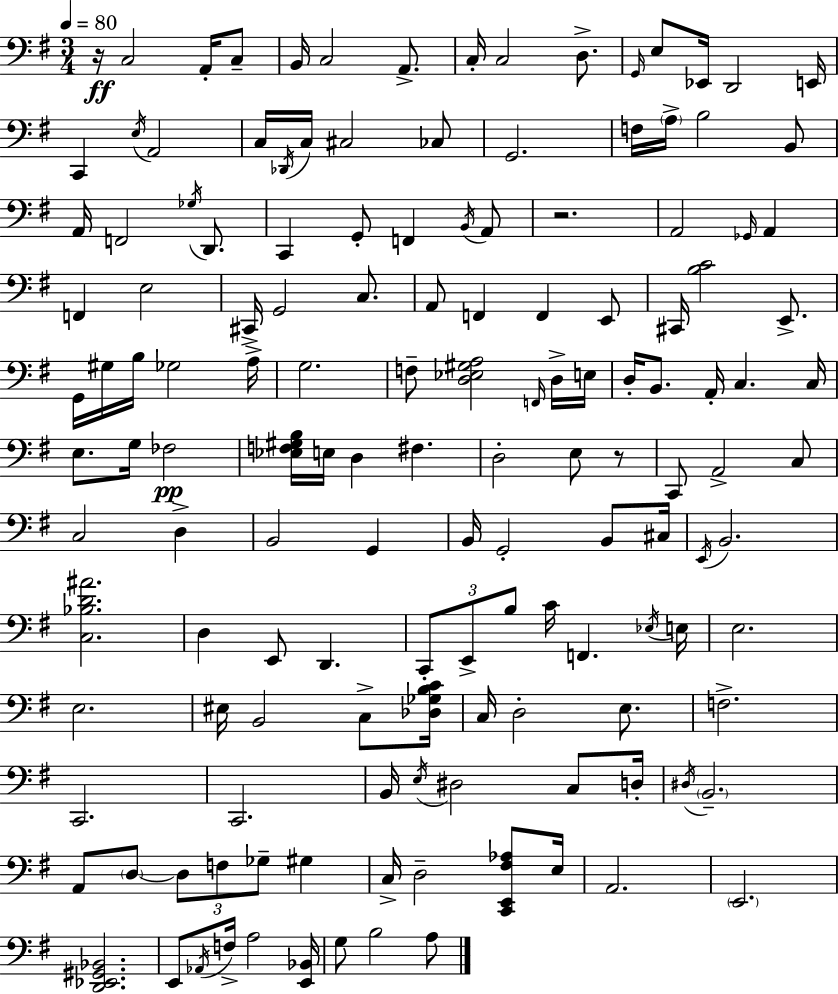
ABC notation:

X:1
T:
M:3/4
L:1/8
Q:1/4=80
K:Em clef=bass
!ff!z/2 C,4 .A,,/2 !tenuto!C, | B,,/2 C,4 !accent!A,,3/2 | .C,/2 C,4 !accent!D,3/2 | {G,,/2} E, _E,,/2 D,,4 =E,,/2 |
C,,2 {/E,/2} A,,4 | C,/2 {/_D,,/2} C,/2 ^C,4 _C, | G,,6 | =F,/2 !accent!A,/2 B,4 B,, |
A,,/2 =F,,4 {/_G,/2} D,,3/2 | C,,2 .G,, =F,,2 {/B,,/2} A,, | z6 | A,,4 {_G,,/2} A,,2 |
=F,,2 E,4 | !accent!^C,,/2 G,,4 =C,3/2 | A,, =F,,2 =F,,2 E,, | ^C,,/2 [B,=C]4 !accent!E,,3/2 |
G,,/2 ^G,/2 B,/2 _G,4 !accent!A,/2 | G,6 | !tenuto!=F, [D,_E,^G,A,]4 {=F,,/2} !accent!D,/2 =E,/2 | .D,/2 B,,3/2 .A,,/2 C,3 C,/2 |
E,3/2 G,/2 !pp!_F,4 | [_E,=F,^G,B,]/2 =E,/2 D,2 ^F,3 | .D,4 E, z | C,, !accent!A,,4 C, |
C,4 !accent!D,2 | B,,4 G,,2 | B,,/2 .G,,4 B,, ^C,/2 | {/E,,/2} B,,6 |
[C,_B,D^A]6 | D,2 E,, D,,3 | (3.C,, !accent!E,, B, C/2 =F,,3 {/_E,/2} =E,/2 | E,6 |
E,6 | ^E,/2 B,,4 !accent!C, [_D,_G,B,C]/2 | C,/2 .D,4 E,3/2 | !accent!=F,6 |
C,,6 | C,,6 | B,,/2 {/E,/2} ^D,4 C, .=D,/2 | {/^D,/2} !tenuto!B,,6 |
A,, D,- (3D, =F, !tenuto!_G, ^G,2 | !accent!C,/2 !tenuto!D,4 [C,,E,,F,_A,] E,/2 | A,,6 | E,,6 |
[D,,_E,,^G,,_B,,]6 | E,, {/_A,,/2} !accent!=F,/2 =A,4 [E,,_B,,]/2 | G, B,4 A, |]